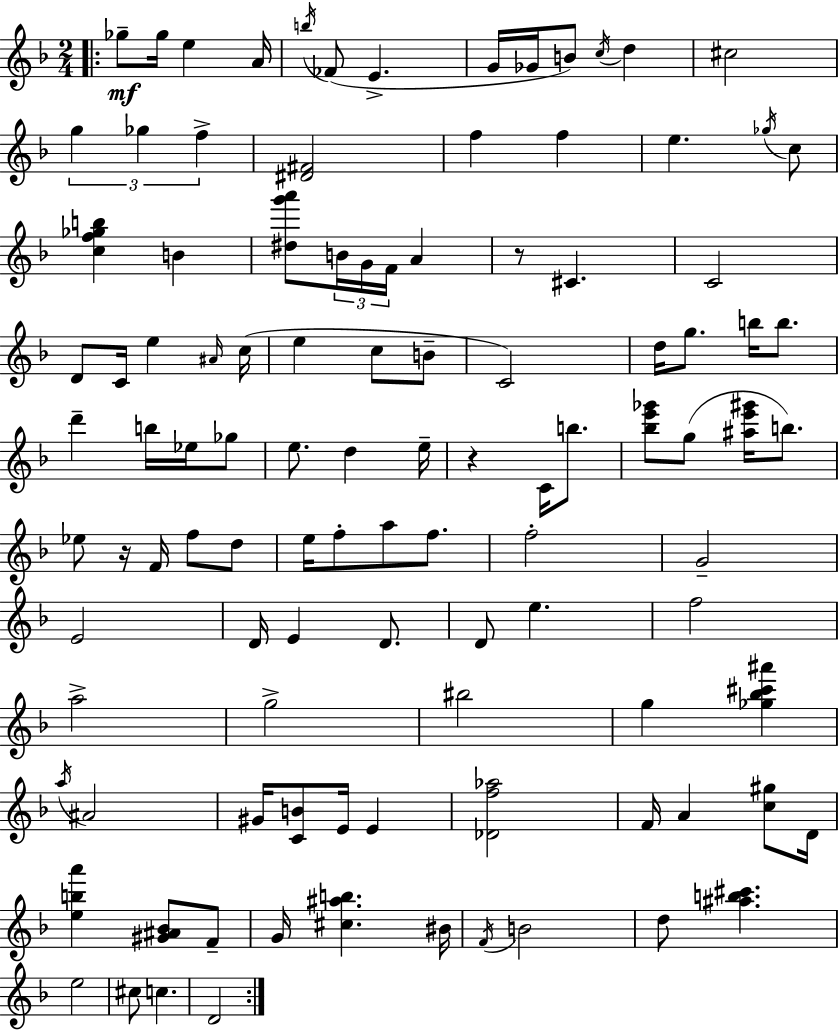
Gb5/e Gb5/s E5/q A4/s {B5/s} Fb4/e E4/q. G4/s Gb4/s B4/e {C5/s} D5/q C#5/h 3(G5/q Gb5/q F5/q) [D#4,F#4]/h F5/q F5/q E5/q. {Gb5/s} C5/e [C5,F5,Gb5,B5]/q B4/q [D#5,G6,A6]/e 3(B4/s G4/s F4/s) A4/q R/e C#4/q. C4/h D4/e C4/s E5/q {A#4/s} C5/s E5/q C5/e B4/e C4/h D5/s G5/e. B5/s B5/e. D6/q B5/s Eb5/s Gb5/e E5/e. D5/q E5/s R/q C4/s B5/e. [Bb5,E6,Gb6]/e G5/e [A#5,E6,G#6]/s B5/e. Eb5/e R/s F4/s F5/e D5/e E5/s F5/e A5/e F5/e. F5/h G4/h E4/h D4/s E4/q D4/e. D4/e E5/q. F5/h A5/h G5/h B#5/h G5/q [Gb5,Bb5,C#6,A#6]/q {A5/s} A#4/h G#4/s [C4,B4]/e E4/s E4/q [Db4,F5,Ab5]/h F4/s A4/q [C5,G#5]/e D4/s [E5,B5,A6]/q [G#4,A#4,Bb4]/e F4/e G4/s [C#5,A#5,B5]/q. B#4/s {F4/s} B4/h D5/e [A#5,B5,C#6]/q. E5/h C#5/e C5/q. D4/h